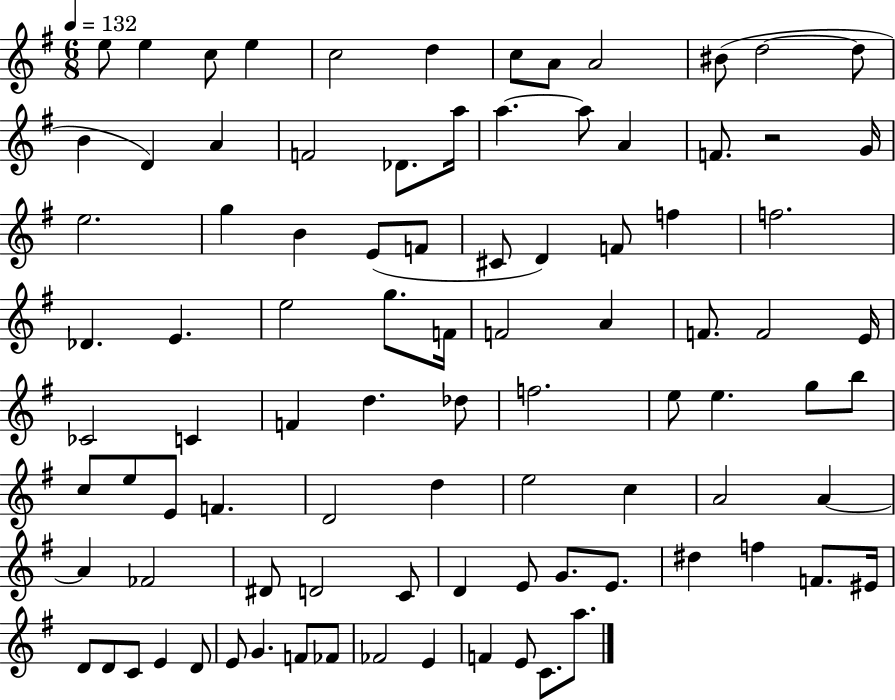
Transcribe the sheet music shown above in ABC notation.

X:1
T:
M:6/8
L:1/8
Q:1/4=132
K:G
e e2 c e2 | c4 d2 | c A A4 | (^B d4- d |
B2 D2) A2 | =F4 _D3/2 a/2 | a3- a A2 | =F3/2 z4 G/2 |
e6 | g2 B2 (E =F | ^C D2) =F =f2 | =f6 |
_D3 E3 | e4 g3/2 =F/2 | =F4 A2 | =F3/2 =F4 E/2 |
_C4 =C2 | =F2 d3 _d | =f6 | e e3 g b |
c e E =F3 | D4 d2 | e4 c2 | A4 A2- |
A2 _F4 | ^D =D4 C | D2 E G3/2 E3/2 | ^d2 =f2 =F3/2 ^E/2 |
D D C E2 D | E G3 =F _F | _F4 E2 | =F2 E C3/2 a3/2 |]